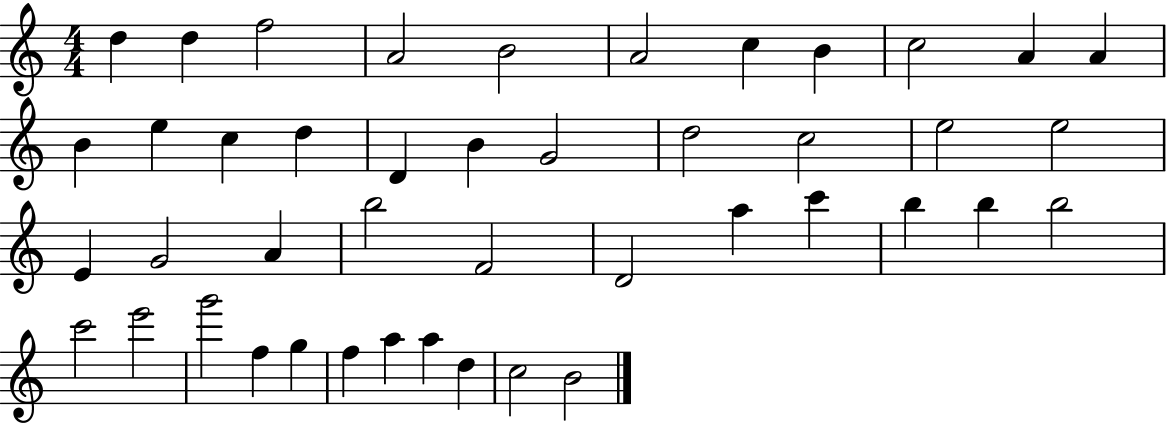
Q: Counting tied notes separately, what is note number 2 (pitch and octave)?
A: D5